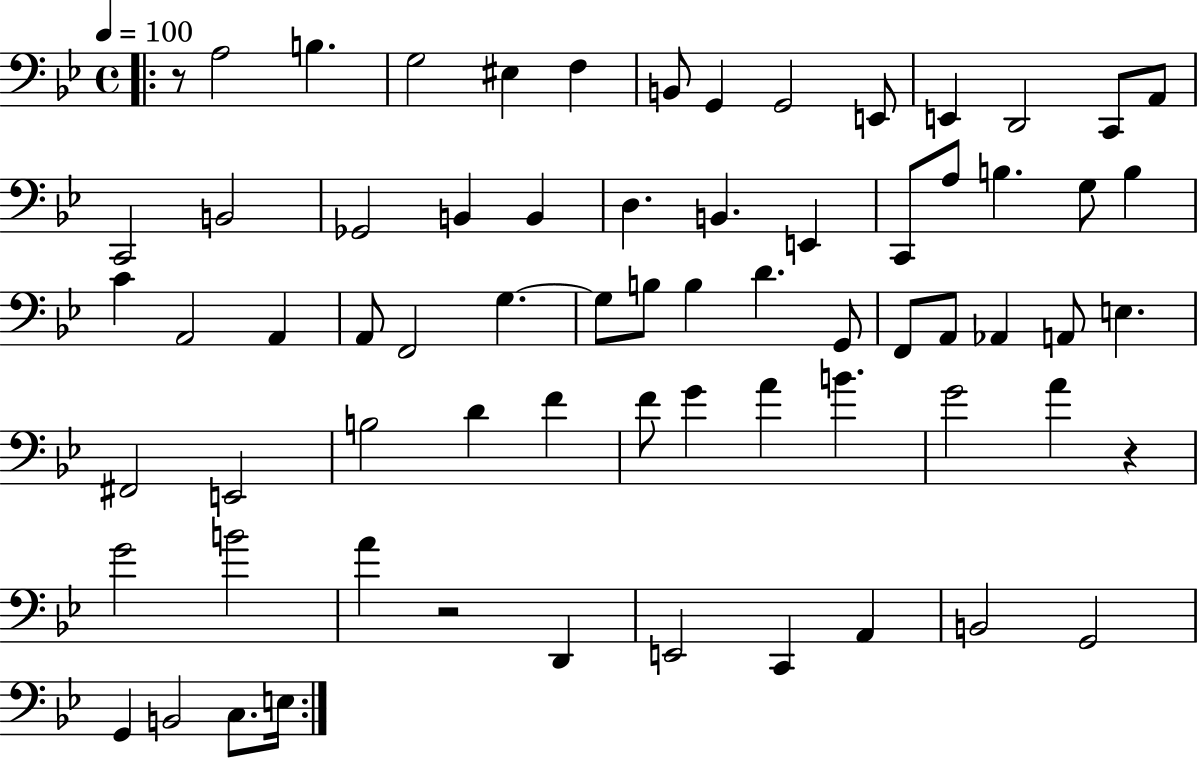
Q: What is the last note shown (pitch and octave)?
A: E3